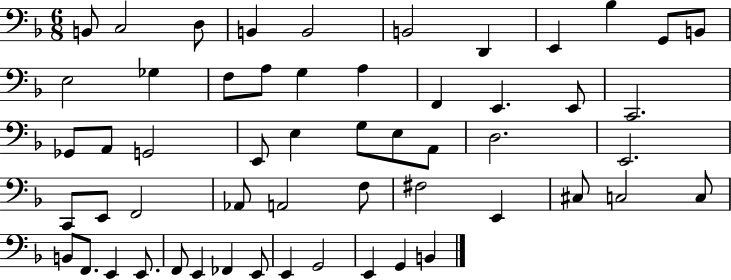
X:1
T:
M:6/8
L:1/8
K:F clef=bass
=B,, C,4 D, | =B,,2 =B,,4 | =B,,4 D,,2 | E,,2 B,2 G,, =B,, |
E,4 _G,2 | F, A, G,2 A,2 | F,,2 E,,3 E,, | C,,6 |
_G,, A,, =G,,4 | E,, E,2 G, E, A,, | D,6 | E,,6 |
C,, E,, F,,4 | _A,, =A,,4 F, | ^F,4 E,,2 | ^C, =C,4 =C, |
=B,, F,,3/2 E,,2 E,,3/2 | F,, E,,2 _F,,2 E,, | E,,2 G,,4 | E,,2 G,,2 =B,,2 |]